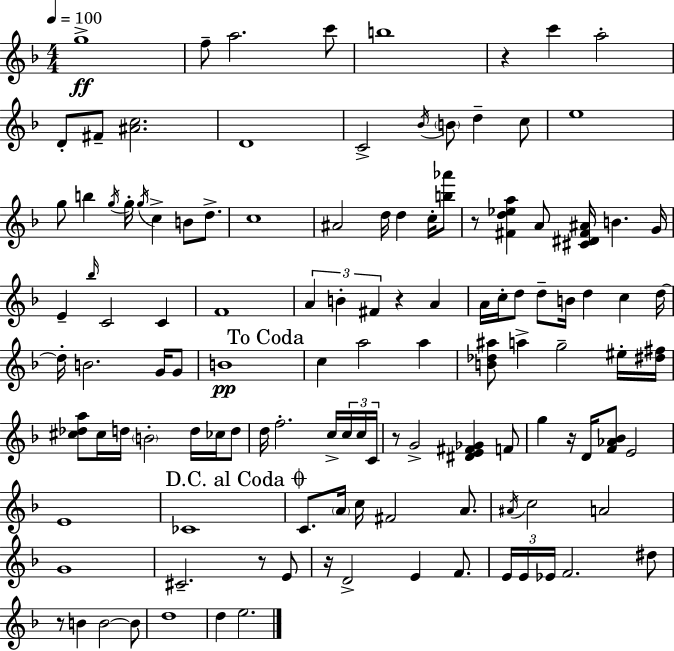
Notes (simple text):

G5/w F5/e A5/h. C6/e B5/w R/q C6/q A5/h D4/e F#4/e [A#4,C5]/h. D4/w C4/h {Bb4/s} B4/e D5/q C5/e E5/w G5/e B5/q {G5/s} G5/s {G5/s} C5/q B4/e D5/e. C5/w A#4/h D5/s D5/q C5/s [B5,Ab6]/e R/e [F#4,D5,Eb5,A5]/q A4/e [C#4,D#4,F#4,A#4]/s B4/q. G4/s E4/q {Bb5/s} C4/h C4/q F4/w 3(A4/q B4/q F#4/q) R/q A4/q A4/s C5/s D5/e D5/e B4/s D5/q C5/q D5/s D5/s B4/h. G4/s G4/e B4/w C5/q A5/h A5/q [B4,Db5,A#5]/e A5/q G5/h E#5/s [D#5,F#5]/s [C#5,Db5,A5]/e C#5/s D5/s B4/h D5/s Cb5/s D5/e D5/s F5/h. C5/s 3(C5/s C5/s C4/s) R/e G4/h [D#4,E4,F#4,Gb4]/q F4/e G5/q R/s D4/s [F4,Ab4,Bb4]/e E4/h E4/w Cb4/w C4/e. A4/s C5/s F#4/h A4/e. {A#4/s} C5/h A4/h G4/w C#4/h. R/e E4/e R/s D4/h E4/q F4/e. 3(E4/s E4/s Eb4/s) F4/h. D#5/e R/e B4/q B4/h B4/e D5/w D5/q E5/h.